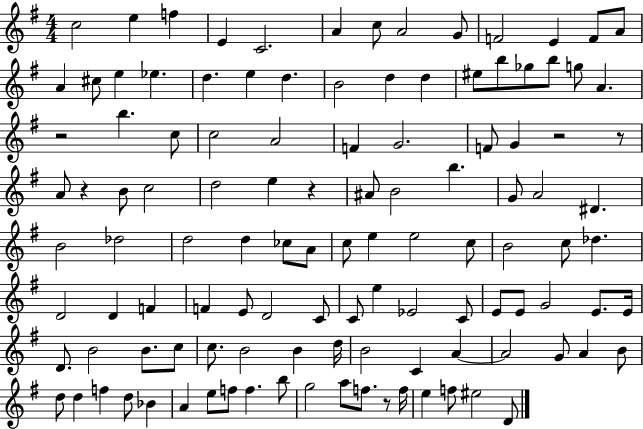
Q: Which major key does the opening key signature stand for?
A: G major